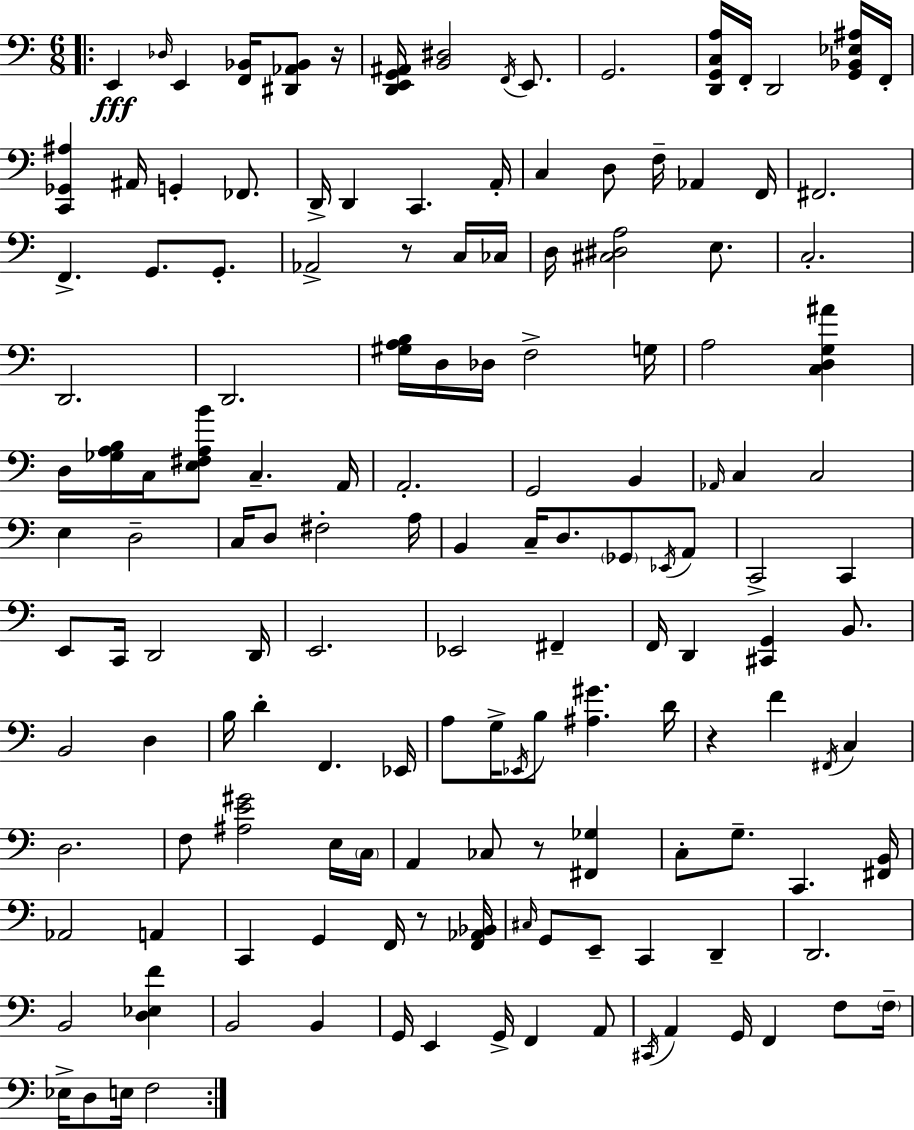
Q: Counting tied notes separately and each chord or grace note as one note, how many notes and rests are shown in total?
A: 148